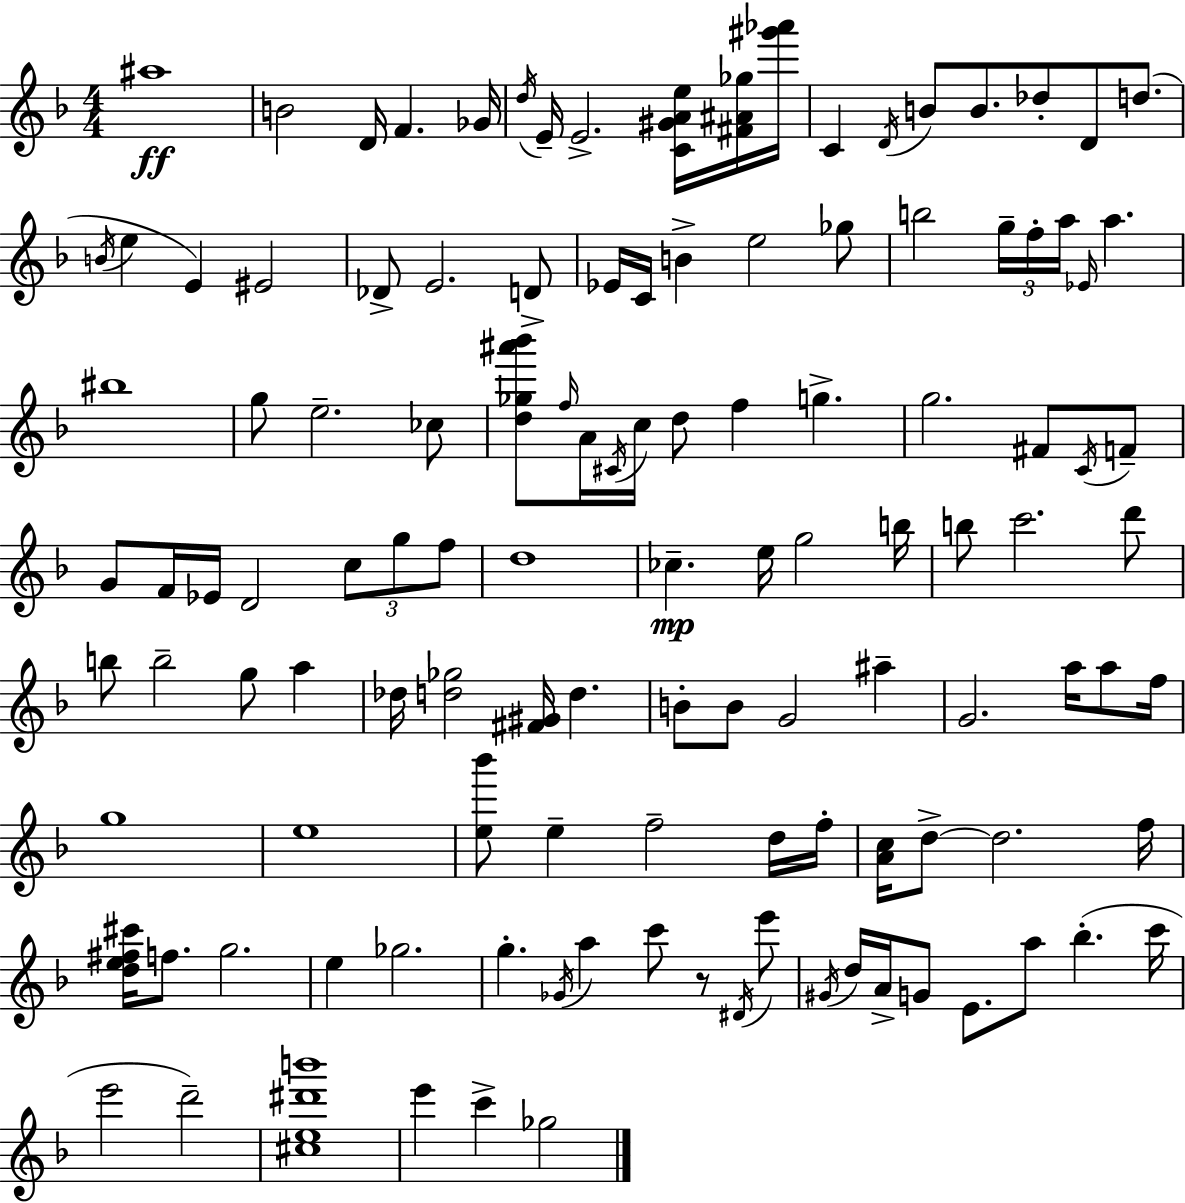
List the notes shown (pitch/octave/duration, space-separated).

A#5/w B4/h D4/s F4/q. Gb4/s {D5/s} E4/s E4/h. [C4,G#4,A4,E5]/s [F#4,A#4,Gb5]/s [G#6,Ab6]/s C4/q {D4/s} B4/e B4/e. Db5/e D4/e D5/e. {B4/s} E5/q E4/q E#4/h Db4/e E4/h. D4/e Eb4/s C4/s B4/q E5/h Gb5/e B5/h 3(G5/s F5/s A5/s) {Eb4/s} A5/q. B#5/w G5/e E5/h. Cb5/e [D5,Gb5,A#6,Bb6]/e {F5/s} A4/s {C#4/s} C5/s D5/e F5/q G5/q. G5/h. F#4/e {C4/s} F4/e G4/e F4/s Eb4/s D4/h 3(C5/e G5/e F5/e) D5/w Cb5/q. E5/s G5/h B5/s B5/e C6/h. D6/e B5/e B5/h G5/e A5/q Db5/s [D5,Gb5]/h [F#4,G#4]/s D5/q. B4/e B4/e G4/h A#5/q G4/h. A5/s A5/e F5/s G5/w E5/w [E5,Bb6]/e E5/q F5/h D5/s F5/s [A4,C5]/s D5/e D5/h. F5/s [D5,E5,F#5,C#6]/s F5/e. G5/h. E5/q Gb5/h. G5/q. {Gb4/s} A5/q C6/e R/e {D#4/s} E6/e {G#4/s} D5/s A4/s G4/e E4/e. A5/e Bb5/q. C6/s E6/h D6/h [C#5,E5,D#6,B6]/w E6/q C6/q Gb5/h